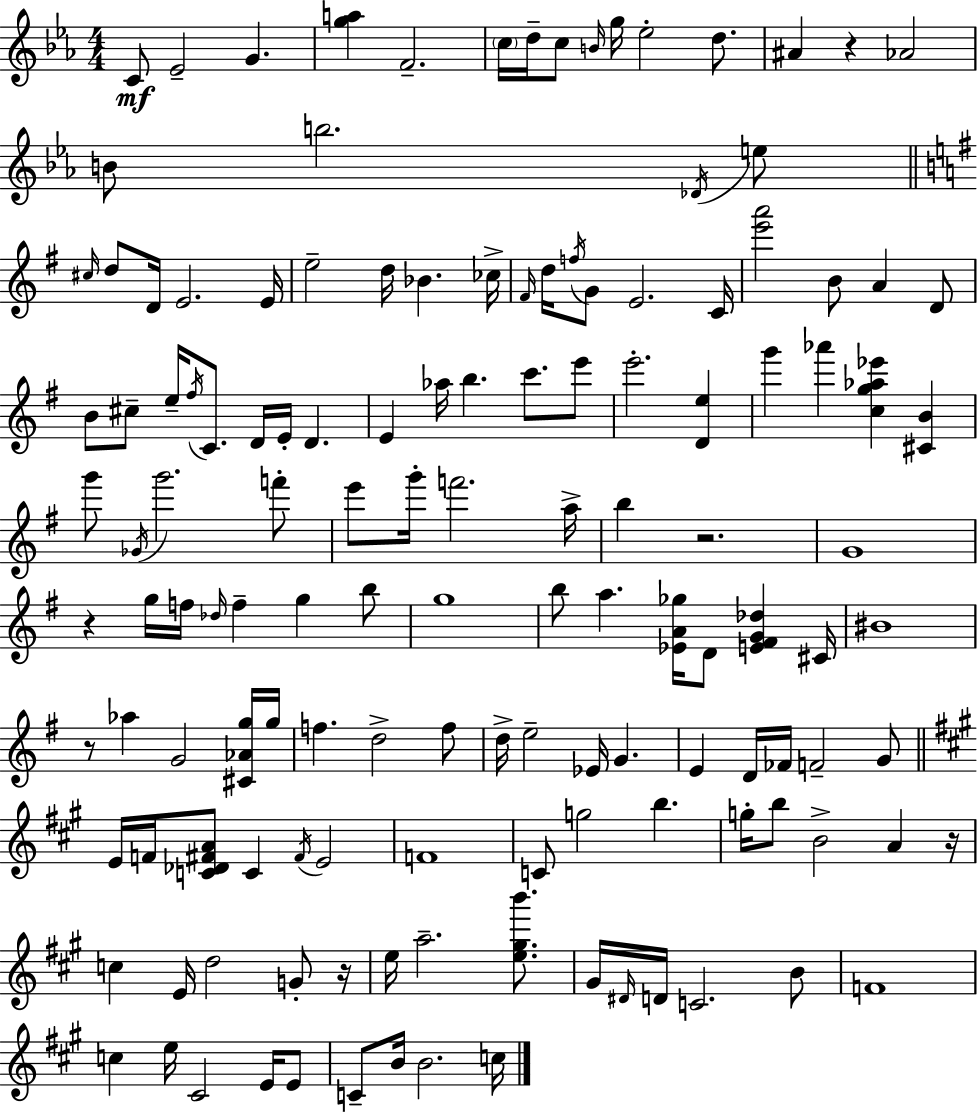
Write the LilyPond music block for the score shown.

{
  \clef treble
  \numericTimeSignature
  \time 4/4
  \key c \minor
  c'8\mf ees'2-- g'4. | <g'' a''>4 f'2.-- | \parenthesize c''16 d''16-- c''8 \grace { b'16 } g''16 ees''2-. d''8. | ais'4 r4 aes'2 | \break b'8 b''2. \acciaccatura { des'16 } e''8 | \bar "||" \break \key g \major \grace { cis''16 } d''8 d'16 e'2. e'16 | e''2-- d''16 bes'4. ces''16-> | \grace { fis'16 } d''16 \acciaccatura { f''16 } g'8 e'2. c'16 | <e''' a'''>2 b'8 a'4 d'8 | \break b'8 cis''8-- e''16-- \acciaccatura { fis''16 } c'8. d'16 e'16-. d'4. | e'4 aes''16 b''4. c'''8. e'''8 | e'''2.-. <d' e''>4 | g'''4 aes'''4 <c'' g'' aes'' ees'''>4 <cis' b'>4 | \break g'''8 \acciaccatura { ges'16 } g'''2. f'''8-. | e'''8 g'''16-. f'''2. a''16-> | b''4 r2. | g'1 | \break r4 g''16 f''16 \grace { des''16 } f''4-- g''4 b''8 | g''1 | b''8 a''4. <ees' a' ges''>16 d'8 <e' fis' g' des''>4 cis'16 | bis'1 | \break r8 aes''4 g'2 <cis' aes' g''>16 g''16 | f''4. d''2-> f''8 | d''16-> e''2-- ees'16 g'4. | e'4 d'16 fes'16 f'2-- g'8 | \break \bar "||" \break \key a \major e'16 f'16 <c' des' fis' a'>8 c'4 \acciaccatura { fis'16 } e'2 | f'1 | c'8 g''2 b''4. | g''16-. b''8 b'2-> a'4 r16 | \break c''4 e'16 d''2 g'8-. r16 | e''16 a''2.-- <e'' gis'' b'''>8. | gis'16 \grace { dis'16 } d'16 c'2. b'8 | f'1 | \break c''4 e''16 cis'2 e'16 e'8 | c'8-- b'16 b'2. c''16 | \bar "|."
}